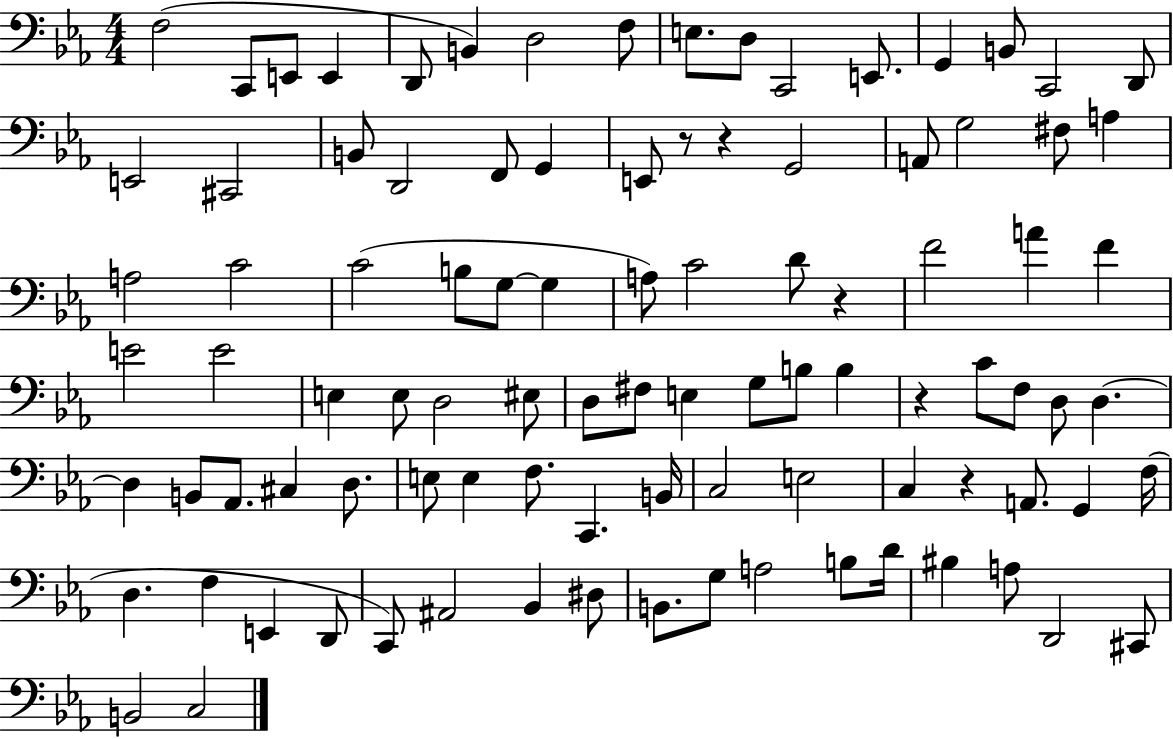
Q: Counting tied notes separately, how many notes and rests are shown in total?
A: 96